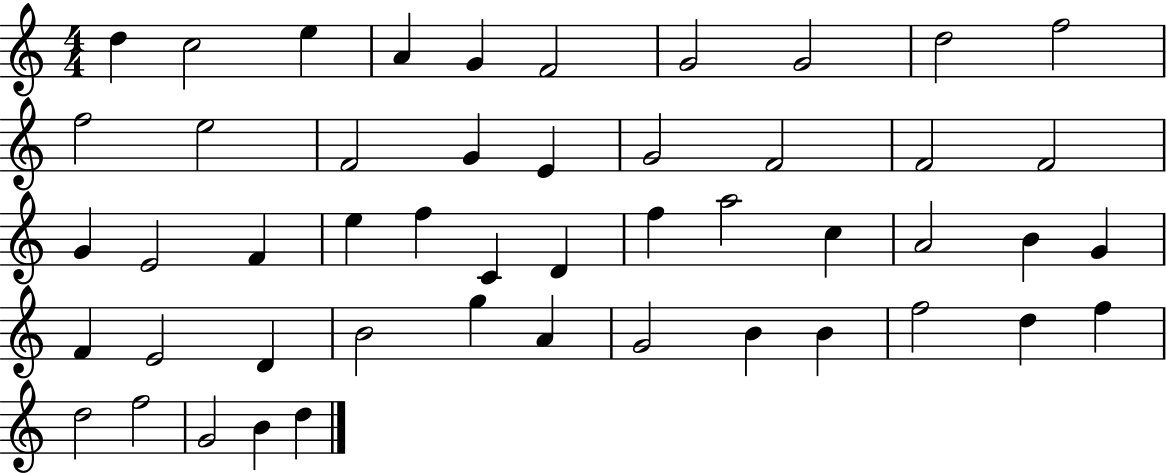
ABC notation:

X:1
T:
M:4/4
L:1/8
K:C
d2 c4 e2 | A2 G2 F4 | G4 G4 | d4 f4 |
f4 e4 | F4 G2 E2 | G4 F4 | F4 F4 |
G2 E4 F2 | e2 f2 C2 D2 | f2 a4 c2 | A4 B2 G2 |
F2 E4 D2 | B4 g2 A2 | G4 B2 B2 | f4 d2 f2 |
d4 f4 | G4 B2 d2 |]